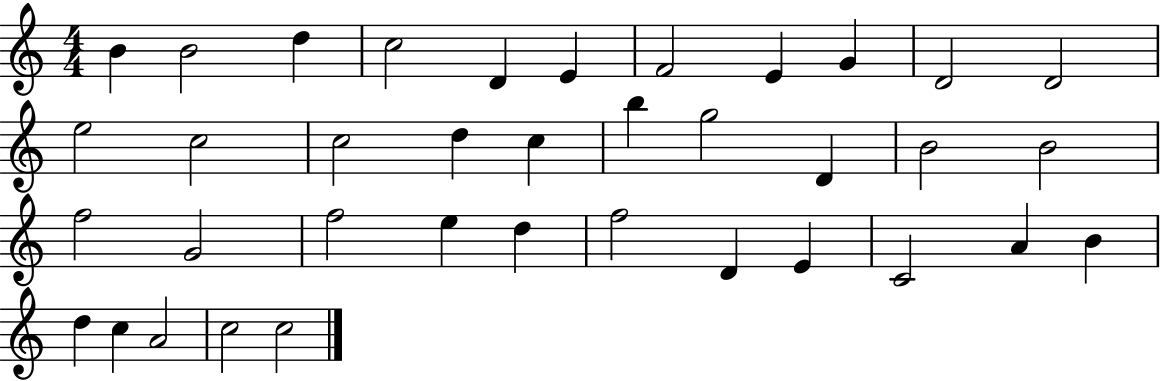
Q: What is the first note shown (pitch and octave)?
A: B4